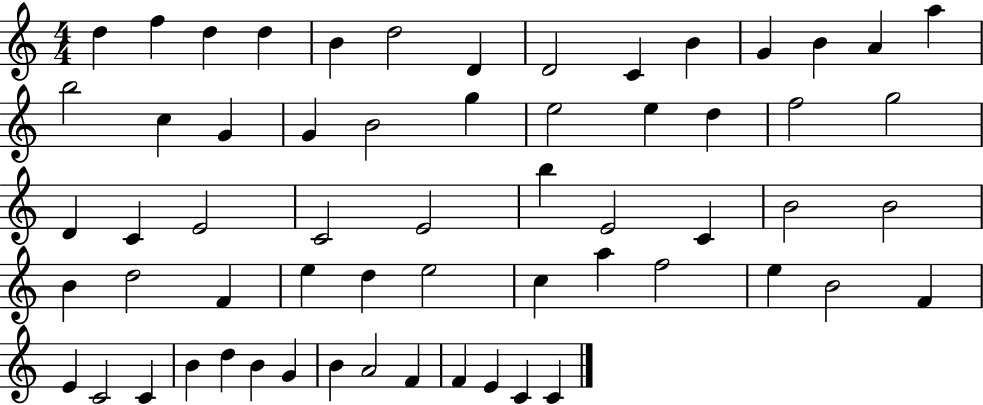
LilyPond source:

{
  \clef treble
  \numericTimeSignature
  \time 4/4
  \key c \major
  d''4 f''4 d''4 d''4 | b'4 d''2 d'4 | d'2 c'4 b'4 | g'4 b'4 a'4 a''4 | \break b''2 c''4 g'4 | g'4 b'2 g''4 | e''2 e''4 d''4 | f''2 g''2 | \break d'4 c'4 e'2 | c'2 e'2 | b''4 e'2 c'4 | b'2 b'2 | \break b'4 d''2 f'4 | e''4 d''4 e''2 | c''4 a''4 f''2 | e''4 b'2 f'4 | \break e'4 c'2 c'4 | b'4 d''4 b'4 g'4 | b'4 a'2 f'4 | f'4 e'4 c'4 c'4 | \break \bar "|."
}